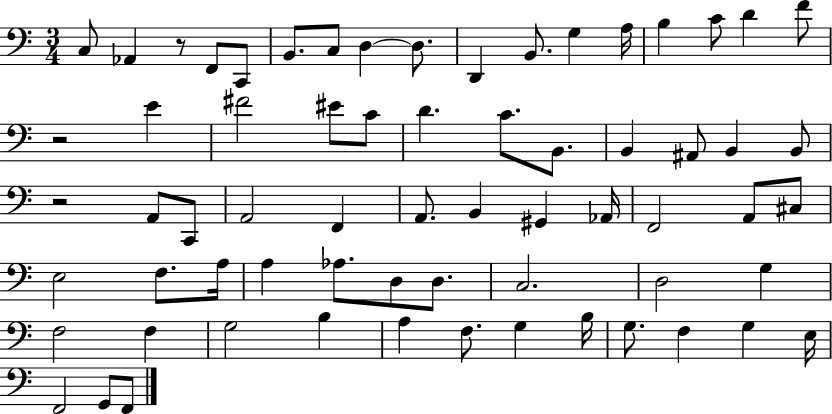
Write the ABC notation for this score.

X:1
T:
M:3/4
L:1/8
K:C clef=bass
C, _A,,2 z F,, C,, | B,,3/2 C, D,2- D,3/2 | D,,2 B,,3/2 G,2 A,/2 | B,2 C D2 F |
z4 E2 | ^F4 ^E C | D3 C3/2 B,,3/2 | B,,2 ^A,, B,,2 B,, |
z4 A,, C,, | A,,4 F,,2 | A,,3/2 B,,2 ^G,,2 _A,,/2 | F,,4 A,, ^C, |
E,4 F,3/2 A,/2 | A,2 _A,3/2 D, D,3/2 | C,6 | D,4 G,2 |
F,4 F,2 | G,4 B,2 | A,2 F,3/2 G,2 B,/2 | G,3/2 F,2 G,2 E,/2 |
F,,4 G,, F,, |]